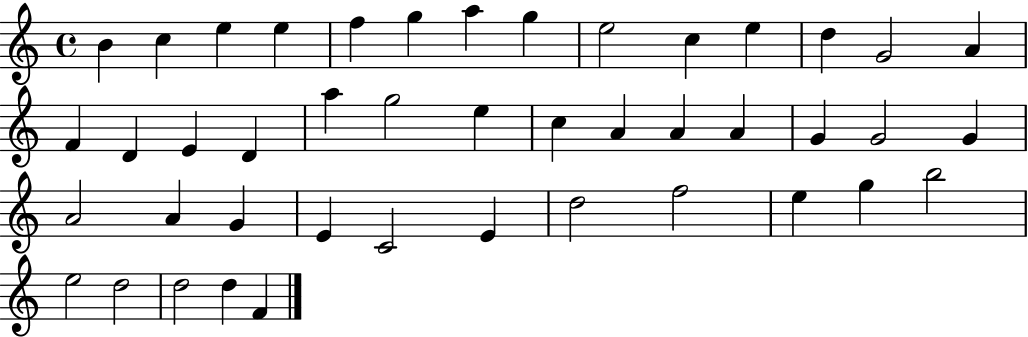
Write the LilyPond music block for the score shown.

{
  \clef treble
  \time 4/4
  \defaultTimeSignature
  \key c \major
  b'4 c''4 e''4 e''4 | f''4 g''4 a''4 g''4 | e''2 c''4 e''4 | d''4 g'2 a'4 | \break f'4 d'4 e'4 d'4 | a''4 g''2 e''4 | c''4 a'4 a'4 a'4 | g'4 g'2 g'4 | \break a'2 a'4 g'4 | e'4 c'2 e'4 | d''2 f''2 | e''4 g''4 b''2 | \break e''2 d''2 | d''2 d''4 f'4 | \bar "|."
}